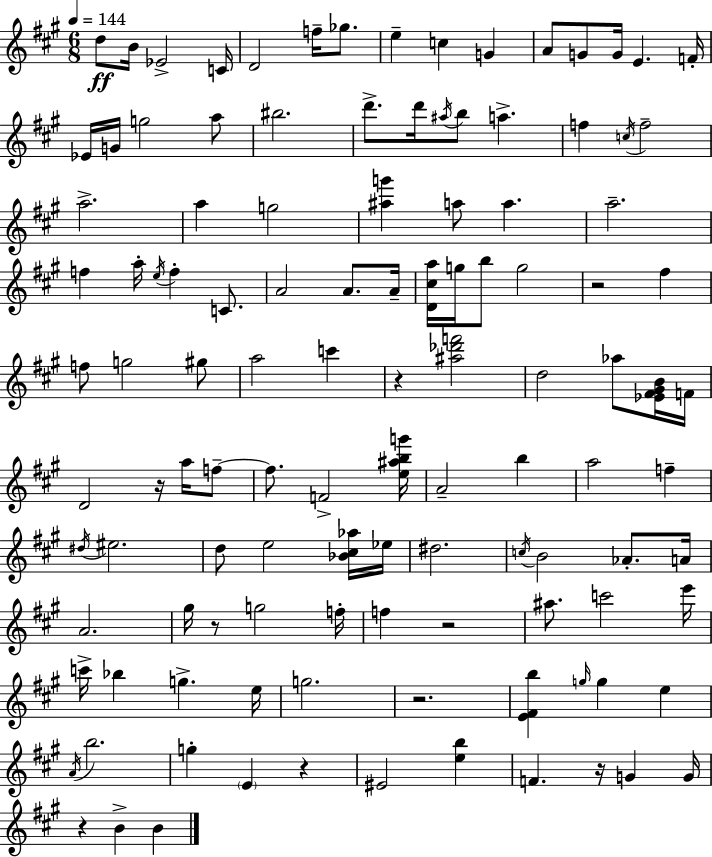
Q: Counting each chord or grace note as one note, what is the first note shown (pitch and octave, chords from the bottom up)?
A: D5